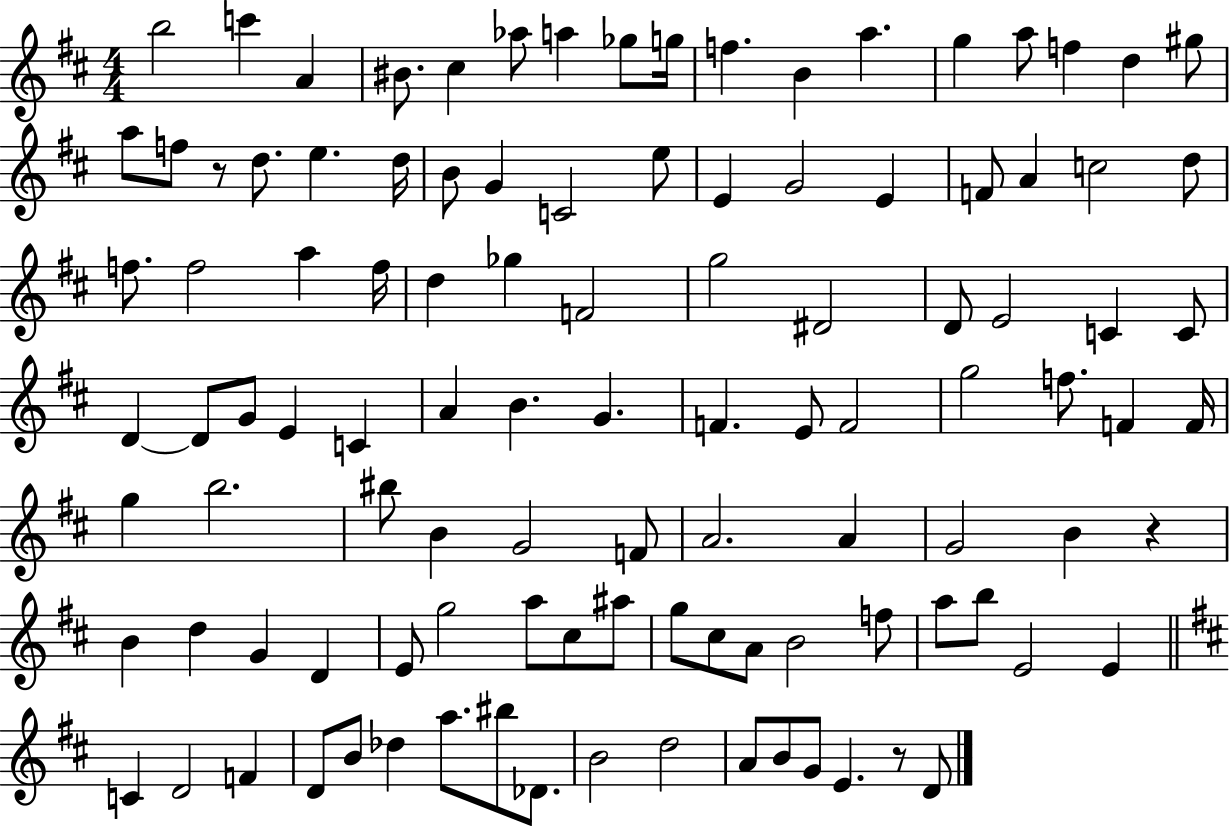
{
  \clef treble
  \numericTimeSignature
  \time 4/4
  \key d \major
  b''2 c'''4 a'4 | bis'8. cis''4 aes''8 a''4 ges''8 g''16 | f''4. b'4 a''4. | g''4 a''8 f''4 d''4 gis''8 | \break a''8 f''8 r8 d''8. e''4. d''16 | b'8 g'4 c'2 e''8 | e'4 g'2 e'4 | f'8 a'4 c''2 d''8 | \break f''8. f''2 a''4 f''16 | d''4 ges''4 f'2 | g''2 dis'2 | d'8 e'2 c'4 c'8 | \break d'4~ d'8 g'8 e'4 c'4 | a'4 b'4. g'4. | f'4. e'8 f'2 | g''2 f''8. f'4 f'16 | \break g''4 b''2. | bis''8 b'4 g'2 f'8 | a'2. a'4 | g'2 b'4 r4 | \break b'4 d''4 g'4 d'4 | e'8 g''2 a''8 cis''8 ais''8 | g''8 cis''8 a'8 b'2 f''8 | a''8 b''8 e'2 e'4 | \break \bar "||" \break \key b \minor c'4 d'2 f'4 | d'8 b'8 des''4 a''8. bis''8 des'8. | b'2 d''2 | a'8 b'8 g'8 e'4. r8 d'8 | \break \bar "|."
}